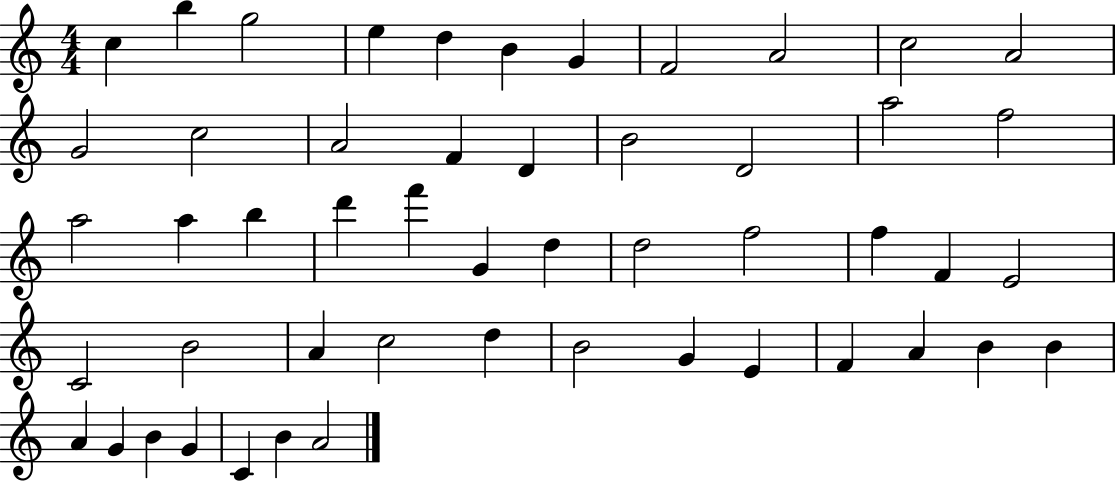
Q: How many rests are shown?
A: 0